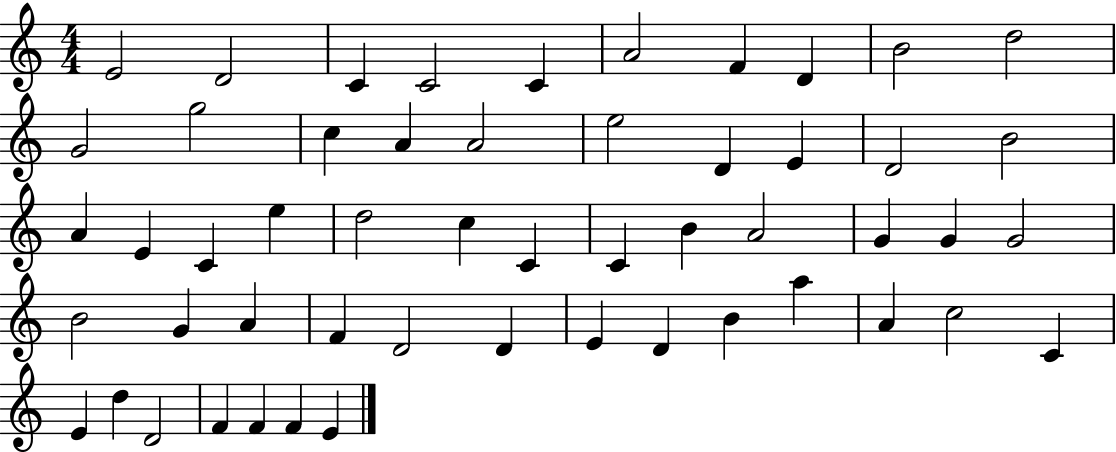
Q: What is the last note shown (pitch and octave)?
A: E4